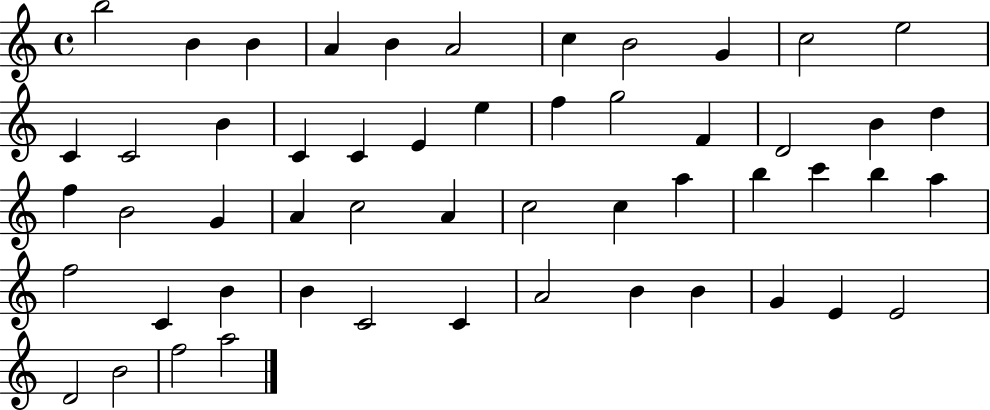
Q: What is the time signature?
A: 4/4